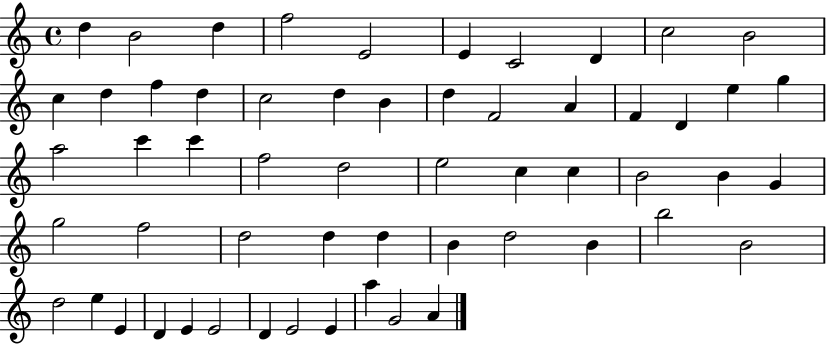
D5/q B4/h D5/q F5/h E4/h E4/q C4/h D4/q C5/h B4/h C5/q D5/q F5/q D5/q C5/h D5/q B4/q D5/q F4/h A4/q F4/q D4/q E5/q G5/q A5/h C6/q C6/q F5/h D5/h E5/h C5/q C5/q B4/h B4/q G4/q G5/h F5/h D5/h D5/q D5/q B4/q D5/h B4/q B5/h B4/h D5/h E5/q E4/q D4/q E4/q E4/h D4/q E4/h E4/q A5/q G4/h A4/q